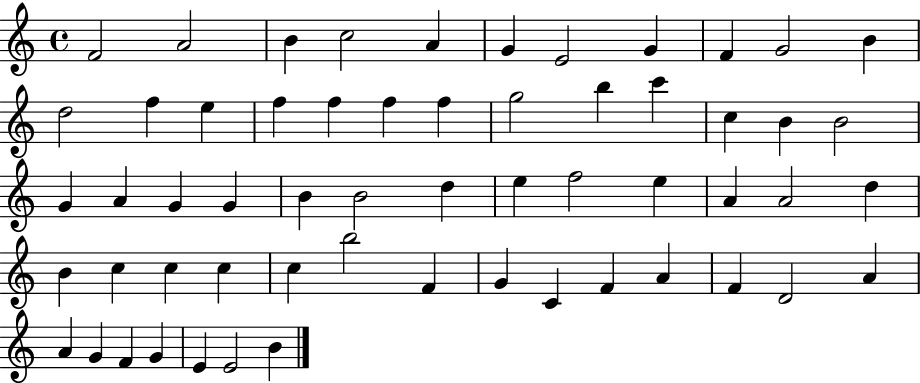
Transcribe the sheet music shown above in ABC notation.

X:1
T:
M:C
L:1/8
K:C
F4 A4 | B2 c4 A2 | G2 E4 G2 | F2 G4 B2 |
d4 f2 e2 | f2 f2 f2 f2 | g4 b2 c'2 | c2 B2 B4 |
G2 A2 G2 G2 | B2 B4 d2 | e2 f4 e2 | A2 A4 d2 |
B2 c2 c2 c2 | c2 b4 F2 | G2 C2 F2 A2 | F2 D4 A2 |
A2 G2 F2 G2 | E2 E4 B2 |]